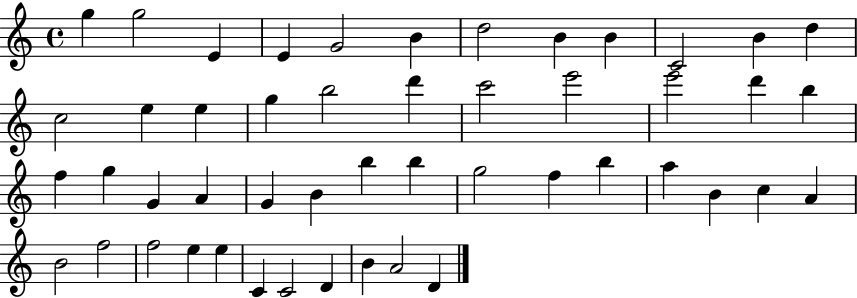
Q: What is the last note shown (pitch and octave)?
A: D4